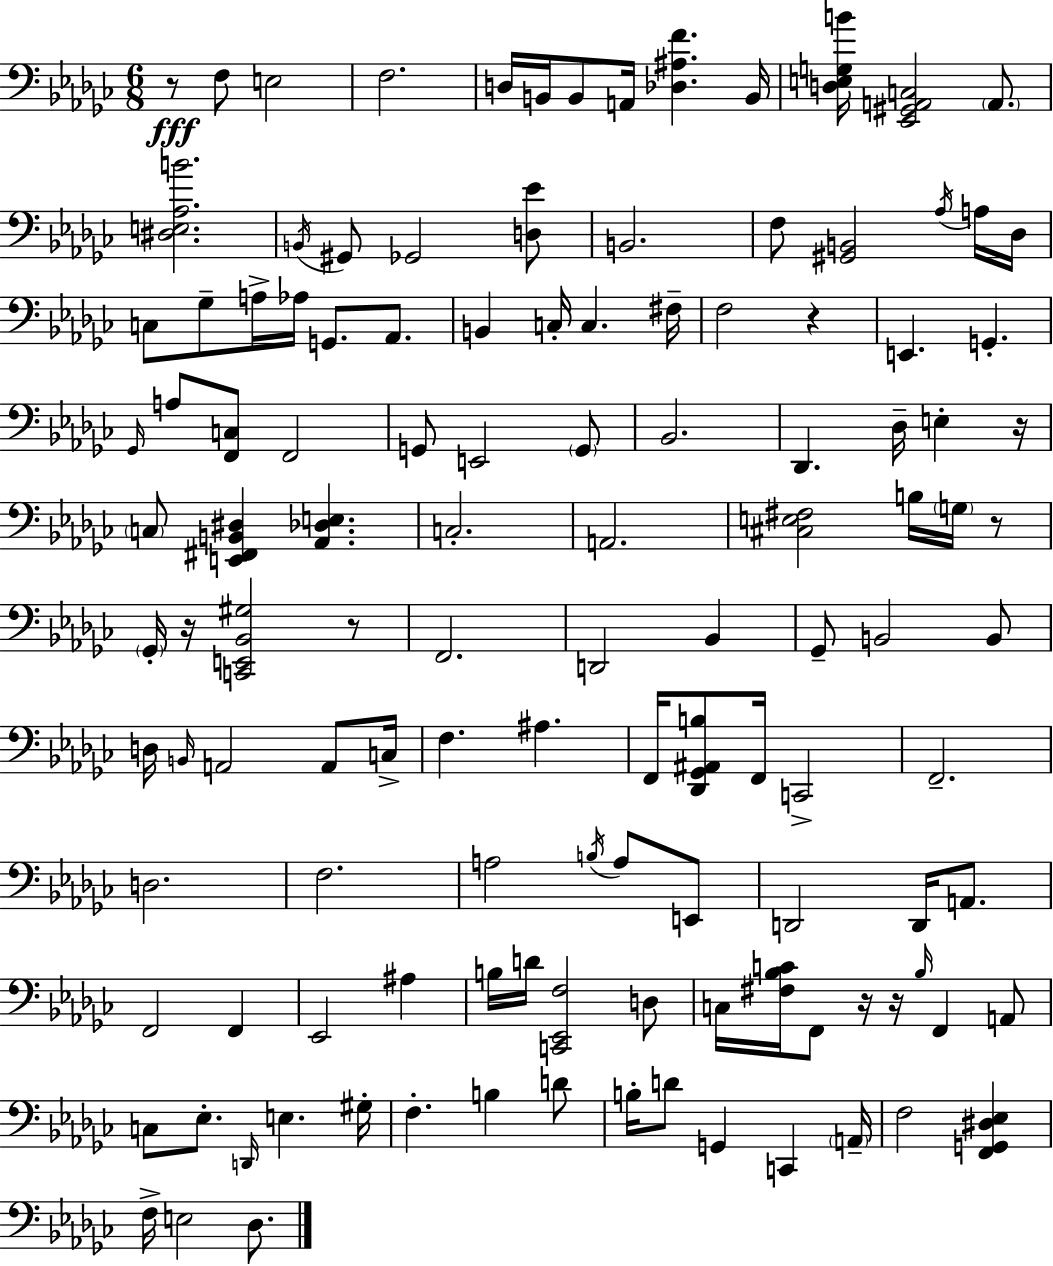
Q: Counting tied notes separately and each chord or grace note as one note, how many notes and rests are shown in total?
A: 124